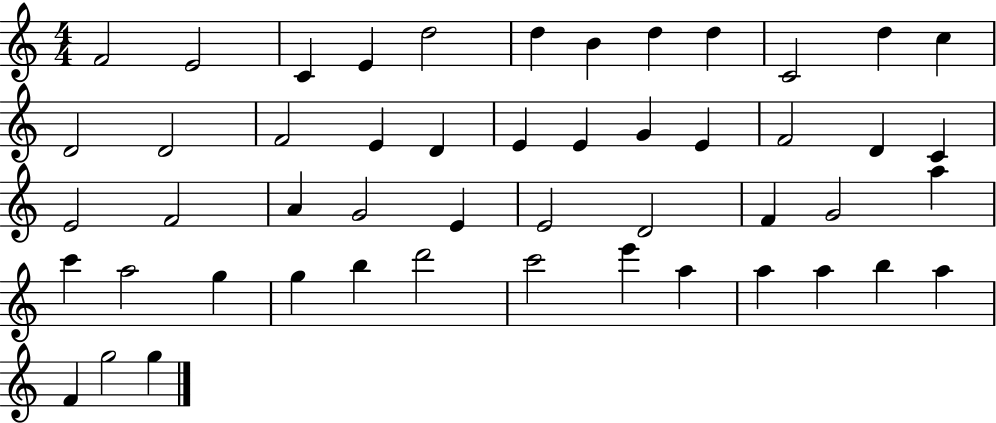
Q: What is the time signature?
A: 4/4